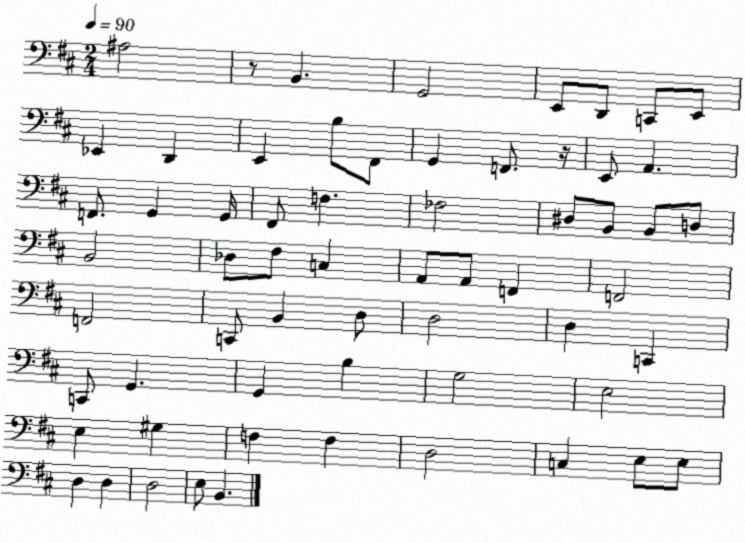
X:1
T:
M:2/4
L:1/8
Q:1/4=90
K:D clef=bass
^A,4 | z B,,3 | G,,4 | E,, D,, =C,, E,, |
_E,,2 D,,2 | E,,2 B, F,, | G,,2 =F,,3/2 z/2 | E,, A,,3 |
=F,,3/2 G,,2 G,,/2 | F,, =F,3 | _F,4 | ^D, B,, B,, =D, |
B,,4 | _D, F, =C,2 | A,, A,, =F,,2 | =F,,4 |
=F,,4 | =C,, B,,2 D, | D,4 | D,2 =C,,2 |
=C,, G,,3 | G,,2 B,2 | G,4 | E,4 |
E,2 ^G,2 | =F,2 =F,2 | D,4 | =C,2 E, E, |
D,2 D,2 | D,4 | E, B,,3 |]